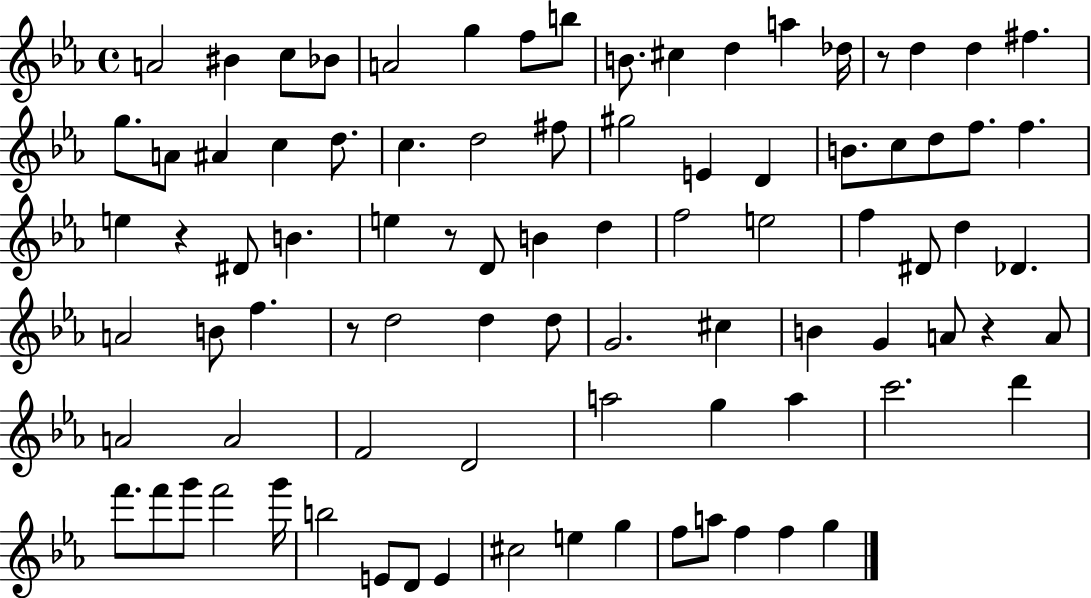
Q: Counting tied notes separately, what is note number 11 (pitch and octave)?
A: D5